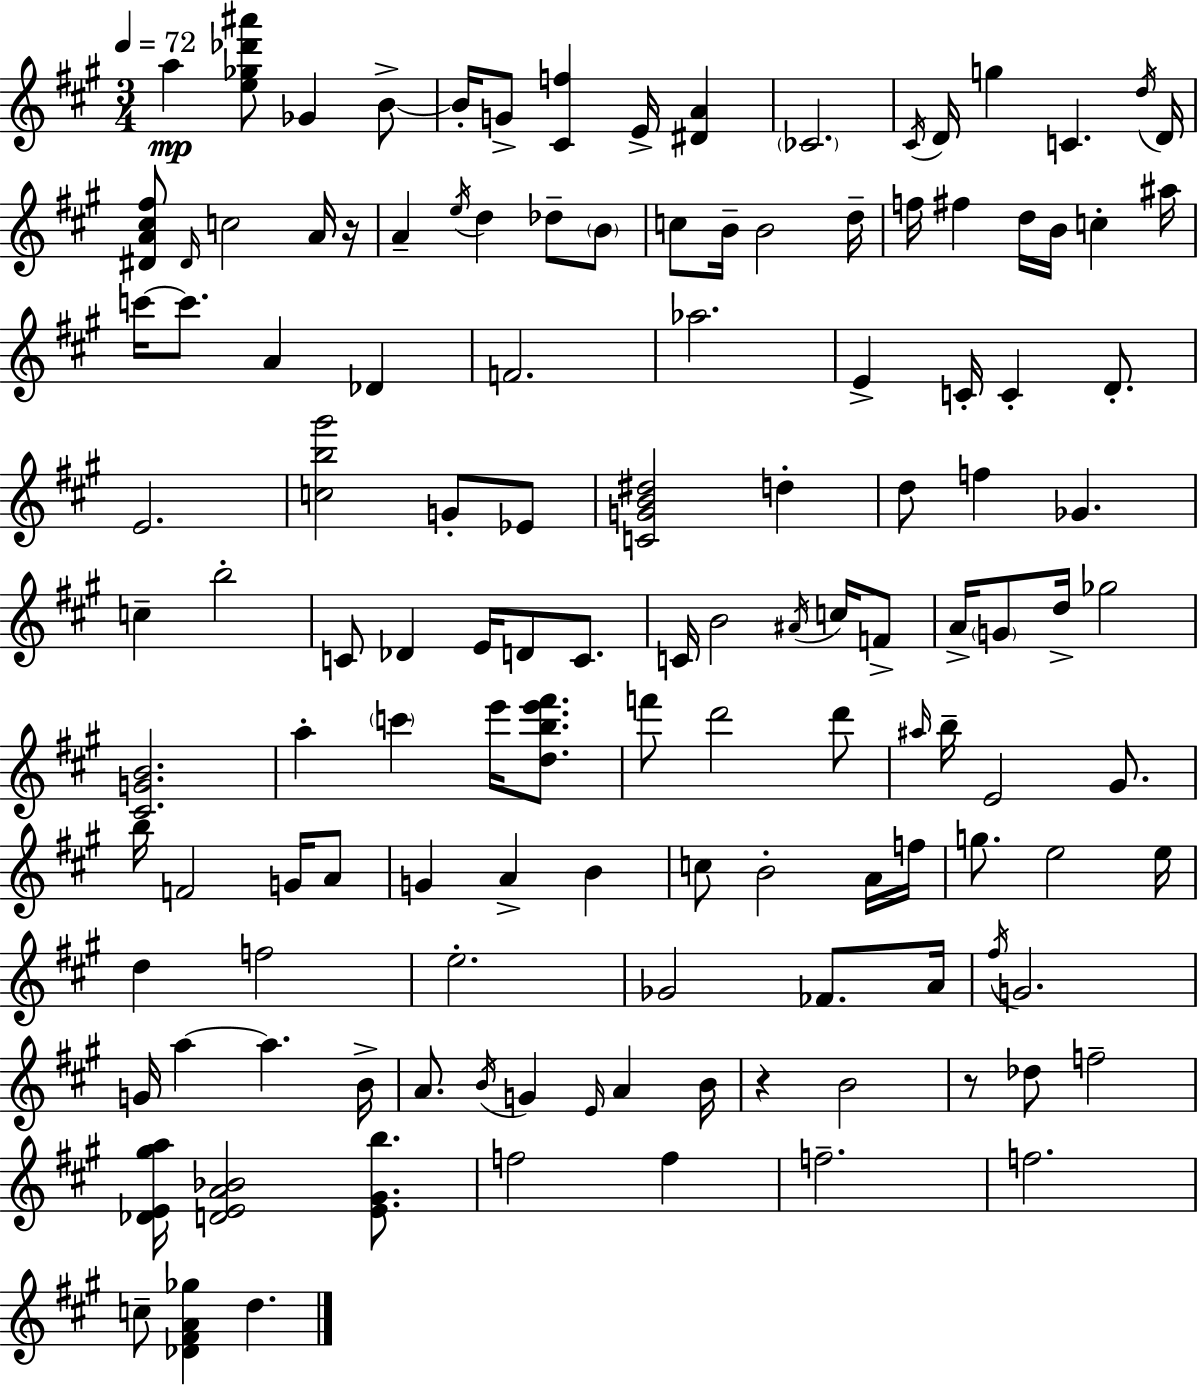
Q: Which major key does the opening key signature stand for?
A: A major